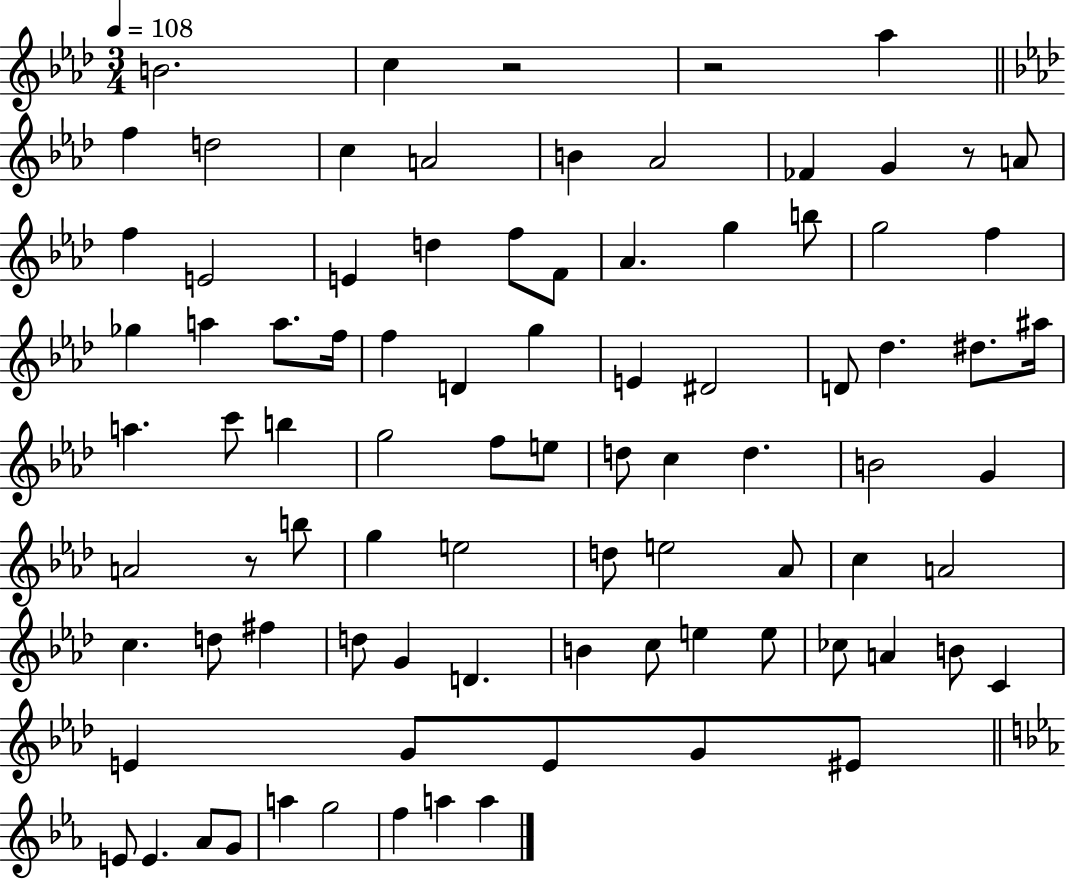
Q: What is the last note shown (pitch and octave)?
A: A5